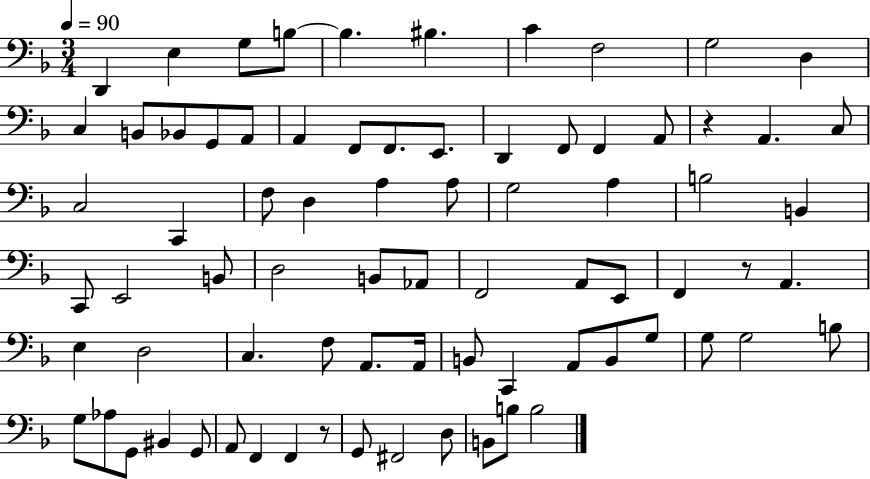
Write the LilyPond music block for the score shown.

{
  \clef bass
  \numericTimeSignature
  \time 3/4
  \key f \major
  \tempo 4 = 90
  d,4 e4 g8 b8~ | b4. bis4. | c'4 f2 | g2 d4 | \break c4 b,8 bes,8 g,8 a,8 | a,4 f,8 f,8. e,8. | d,4 f,8 f,4 a,8 | r4 a,4. c8 | \break c2 c,4 | f8 d4 a4 a8 | g2 a4 | b2 b,4 | \break c,8 e,2 b,8 | d2 b,8 aes,8 | f,2 a,8 e,8 | f,4 r8 a,4. | \break e4 d2 | c4. f8 a,8. a,16 | b,8 c,4 a,8 b,8 g8 | g8 g2 b8 | \break g8 aes8 g,8 bis,4 g,8 | a,8 f,4 f,4 r8 | g,8 fis,2 d8 | b,8 b8 b2 | \break \bar "|."
}